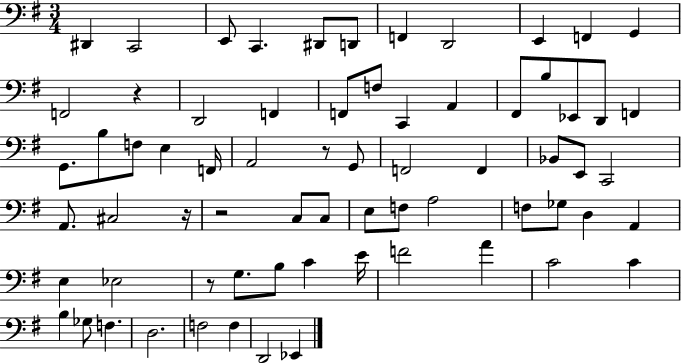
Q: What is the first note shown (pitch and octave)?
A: D#2